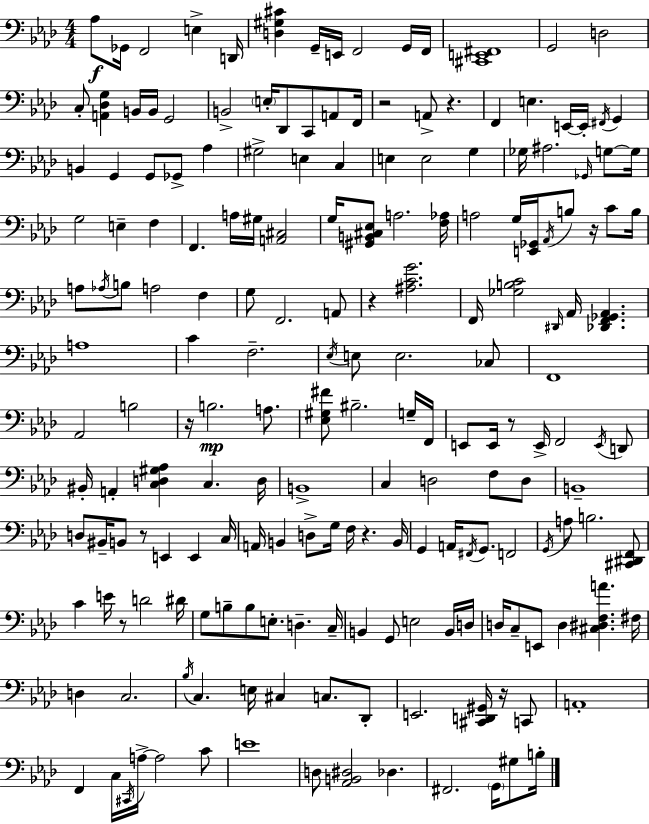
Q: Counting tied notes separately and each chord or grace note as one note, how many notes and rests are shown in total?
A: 191